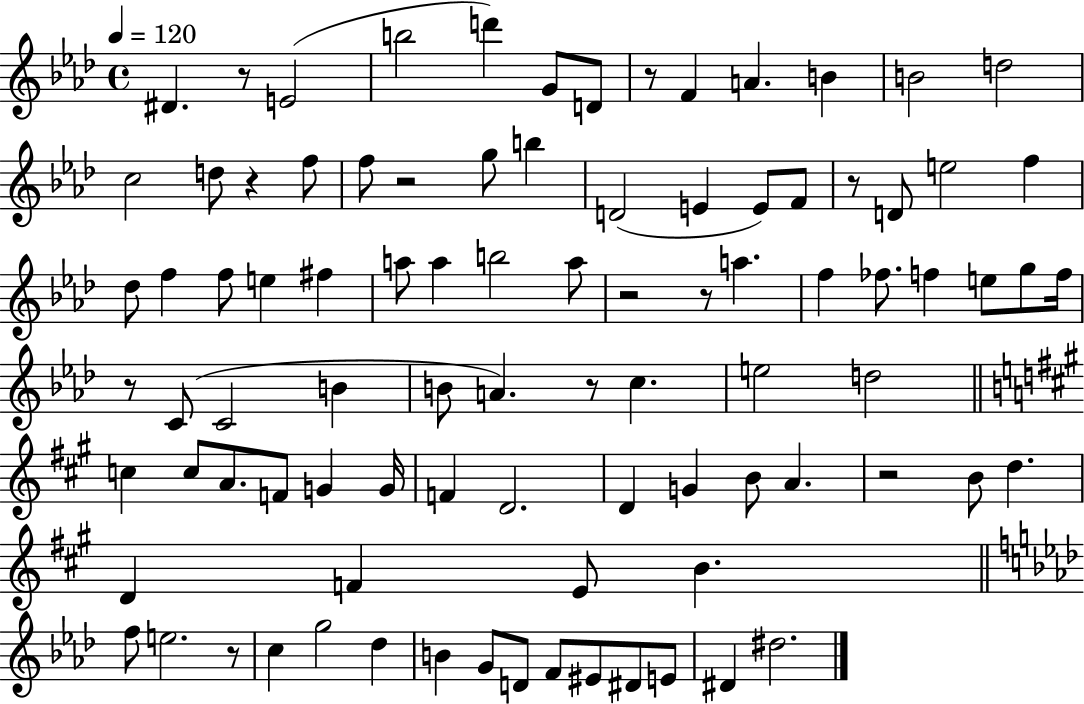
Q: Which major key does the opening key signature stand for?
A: Ab major